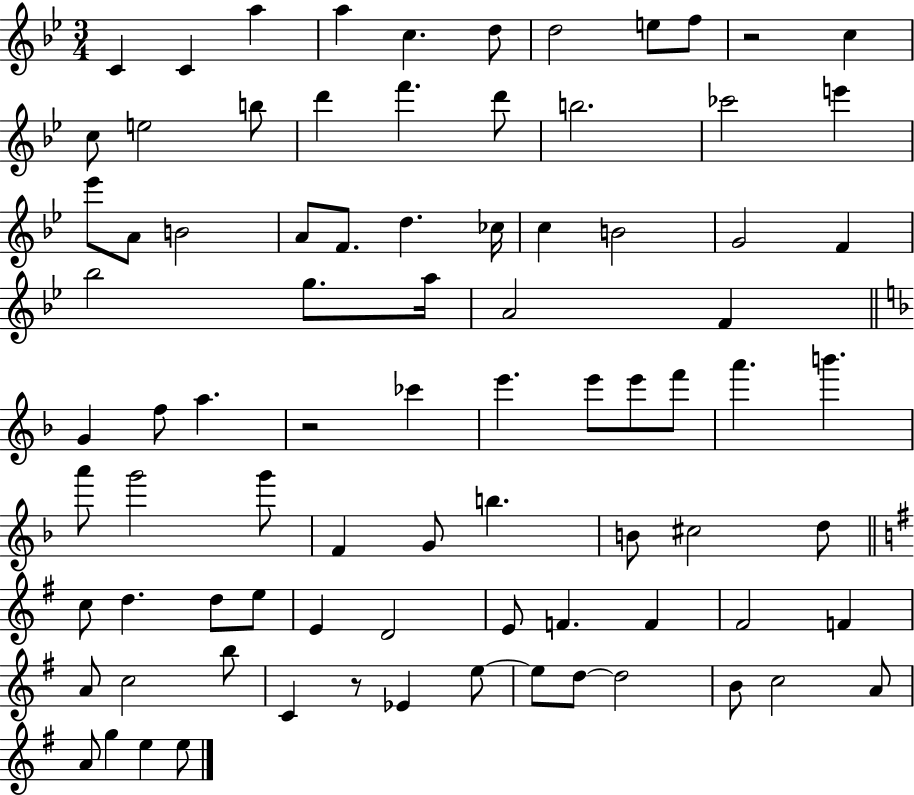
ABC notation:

X:1
T:
M:3/4
L:1/8
K:Bb
C2 C2 a2 | a2 c3 d | d4 =e f | z4 c2 |
c =e4 =b | d'2 f'3 d' | =b6 | _c'4 =e'2 |
e' A =B4 | A F3/2 d3 _c/2 | c2 =B4 | G4 F2 |
b4 g3/2 a/2 | A4 F2 ||
K:Dm
G2 f a3 | z4 _c'2 | e'3 e' e' f' | a'3 =b'3 |
a' g'4 g' | F2 G =b3 | =B ^c4 d ||
K:G
c d3 d e | E2 D4 | E =F3 =F2 | F4 =F2 |
A c4 b | C2 z _E2 =e- | e d- d4 | B c4 A |
A g2 e2 e |]